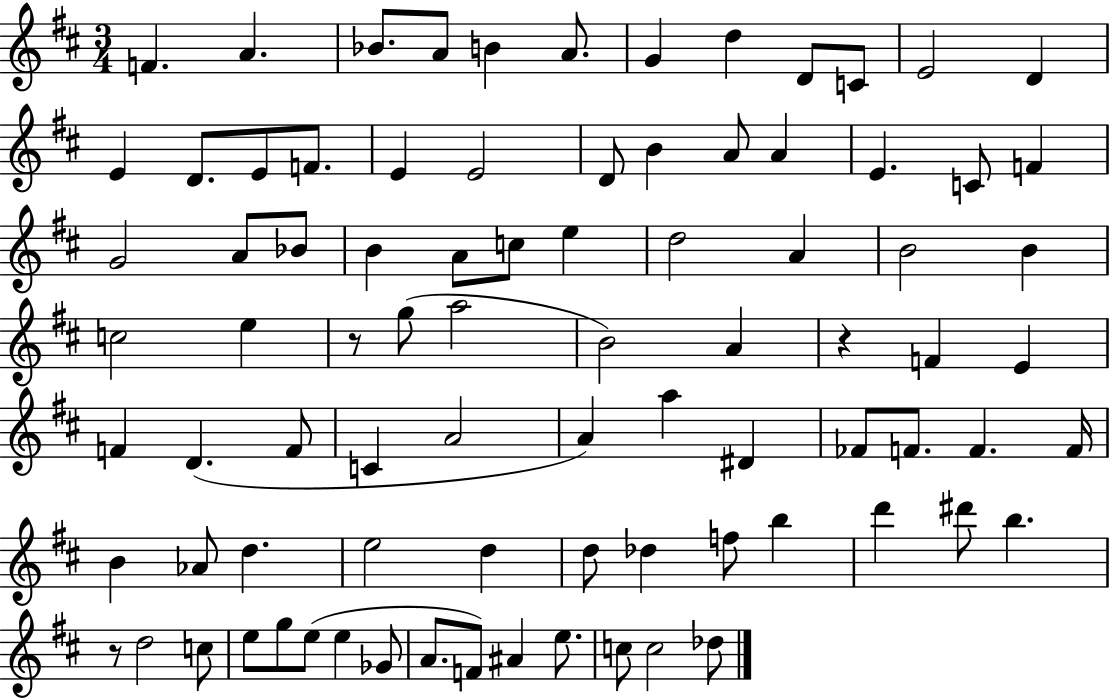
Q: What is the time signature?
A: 3/4